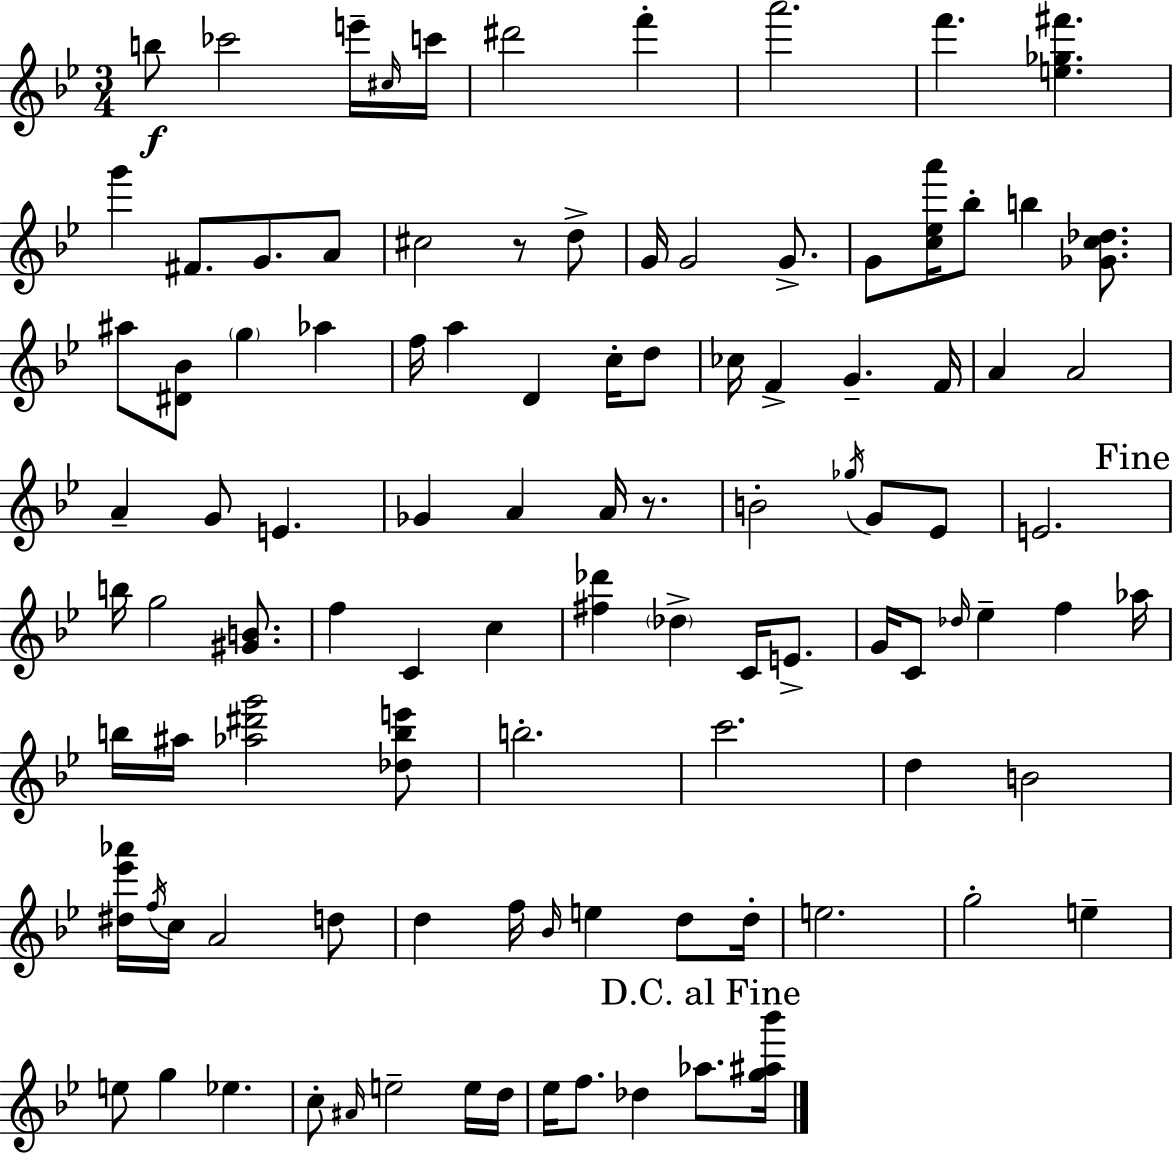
B5/e Cb6/h E6/s {C#5/s} C6/s D#6/h F6/q A6/h. F6/q. [E5,Gb5,F#6]/q. G6/q F#4/e. G4/e. A4/e C#5/h R/e D5/e G4/s G4/h G4/e. G4/e [C5,Eb5,A6]/s Bb5/e B5/q [Gb4,C5,Db5]/e. A#5/e [D#4,Bb4]/e G5/q Ab5/q F5/s A5/q D4/q C5/s D5/e Cb5/s F4/q G4/q. F4/s A4/q A4/h A4/q G4/e E4/q. Gb4/q A4/q A4/s R/e. B4/h {Gb5/s} G4/e Eb4/e E4/h. B5/s G5/h [G#4,B4]/e. F5/q C4/q C5/q [F#5,Db6]/q Db5/q C4/s E4/e. G4/s C4/e {Db5/s} Eb5/q F5/q Ab5/s B5/s A#5/s [Ab5,D#6,G6]/h [Db5,B5,E6]/e B5/h. C6/h. D5/q B4/h [D#5,Eb6,Ab6]/s {F5/s} C5/s A4/h D5/e D5/q F5/s {Bb4/s} E5/q D5/e D5/s E5/h. G5/h E5/q E5/e G5/q Eb5/q. C5/e {A#4/s} E5/h E5/s D5/s Eb5/s F5/e. Db5/q Ab5/e. [G5,A#5,Bb6]/s